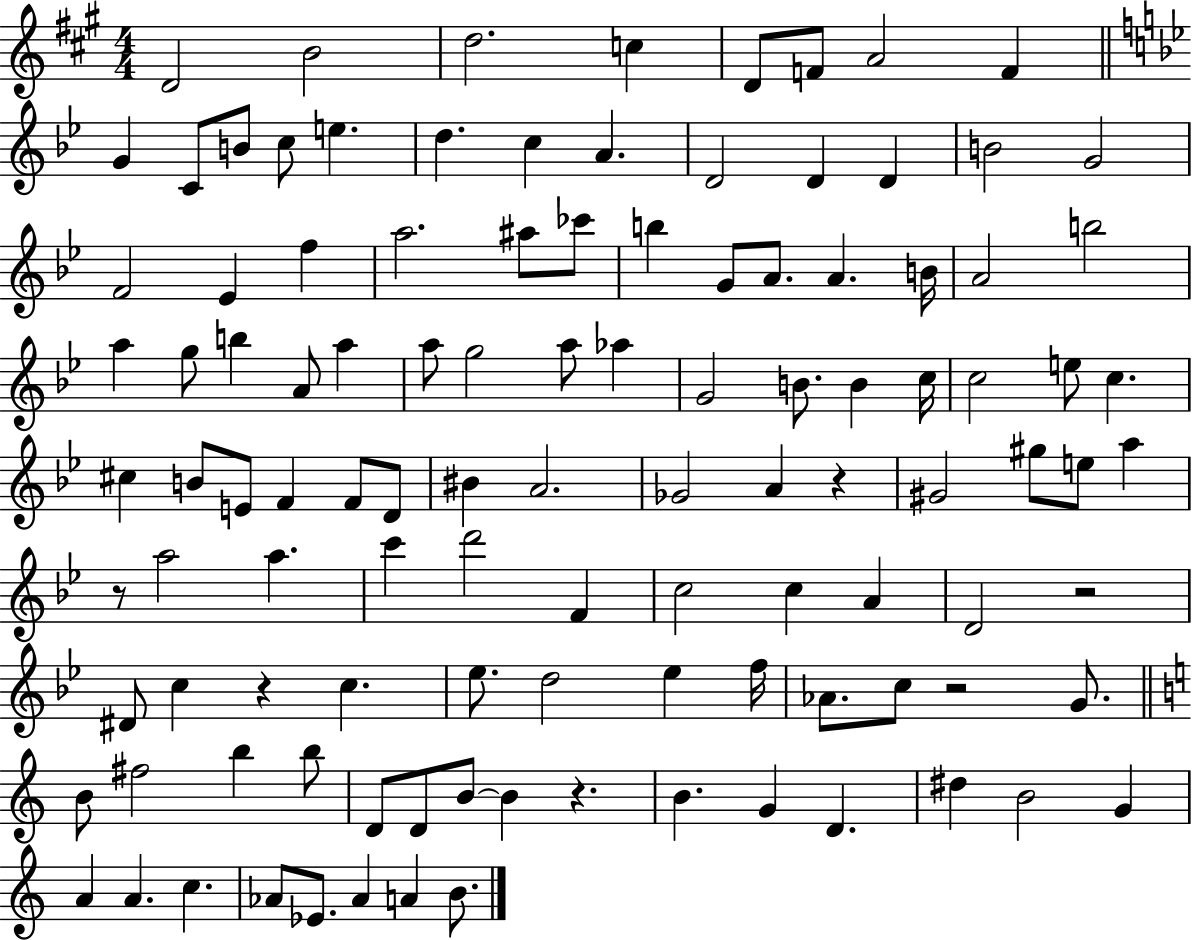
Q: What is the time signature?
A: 4/4